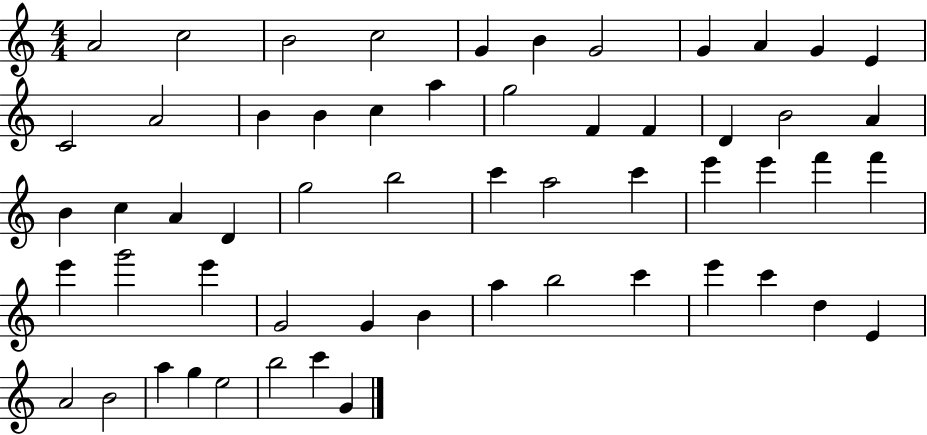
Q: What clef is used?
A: treble